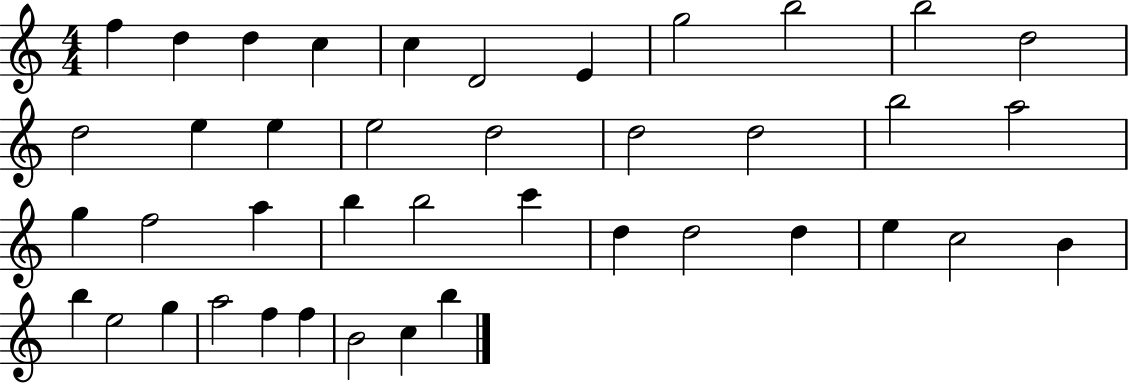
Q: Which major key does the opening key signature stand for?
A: C major